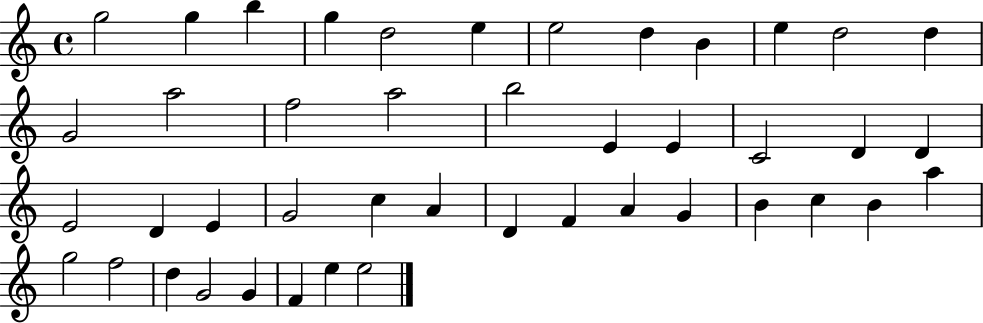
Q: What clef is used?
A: treble